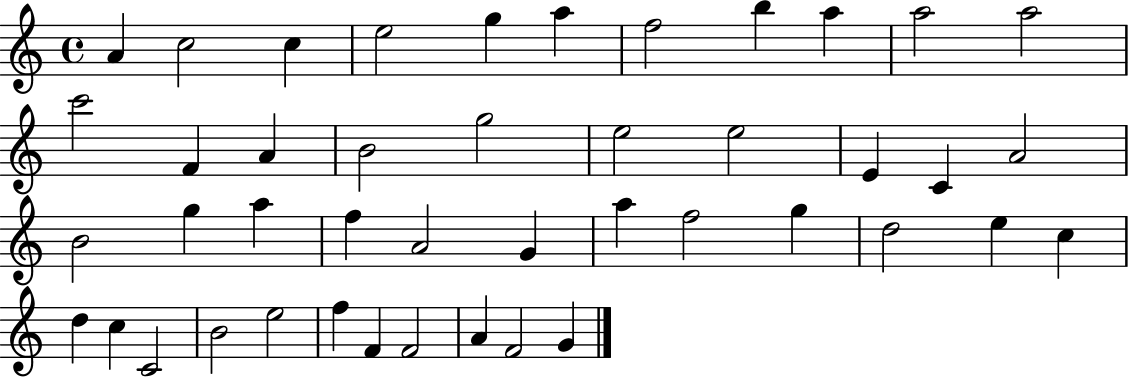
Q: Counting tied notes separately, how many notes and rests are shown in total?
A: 44